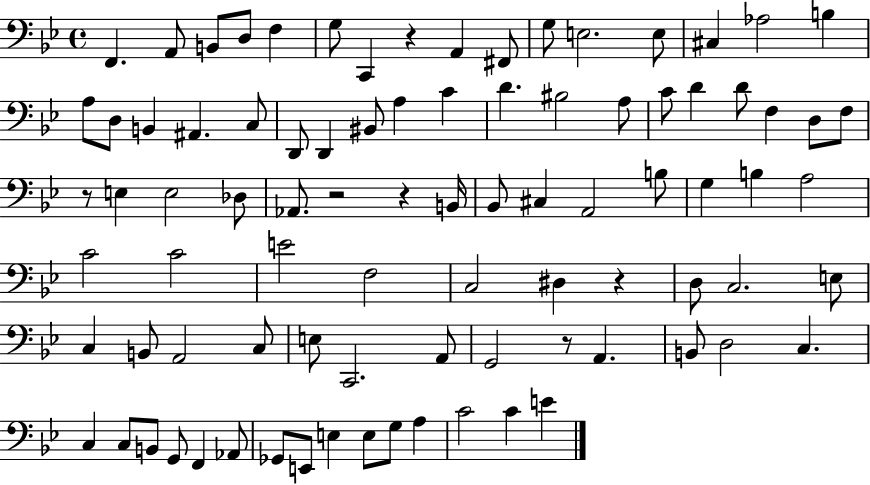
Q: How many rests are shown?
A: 6